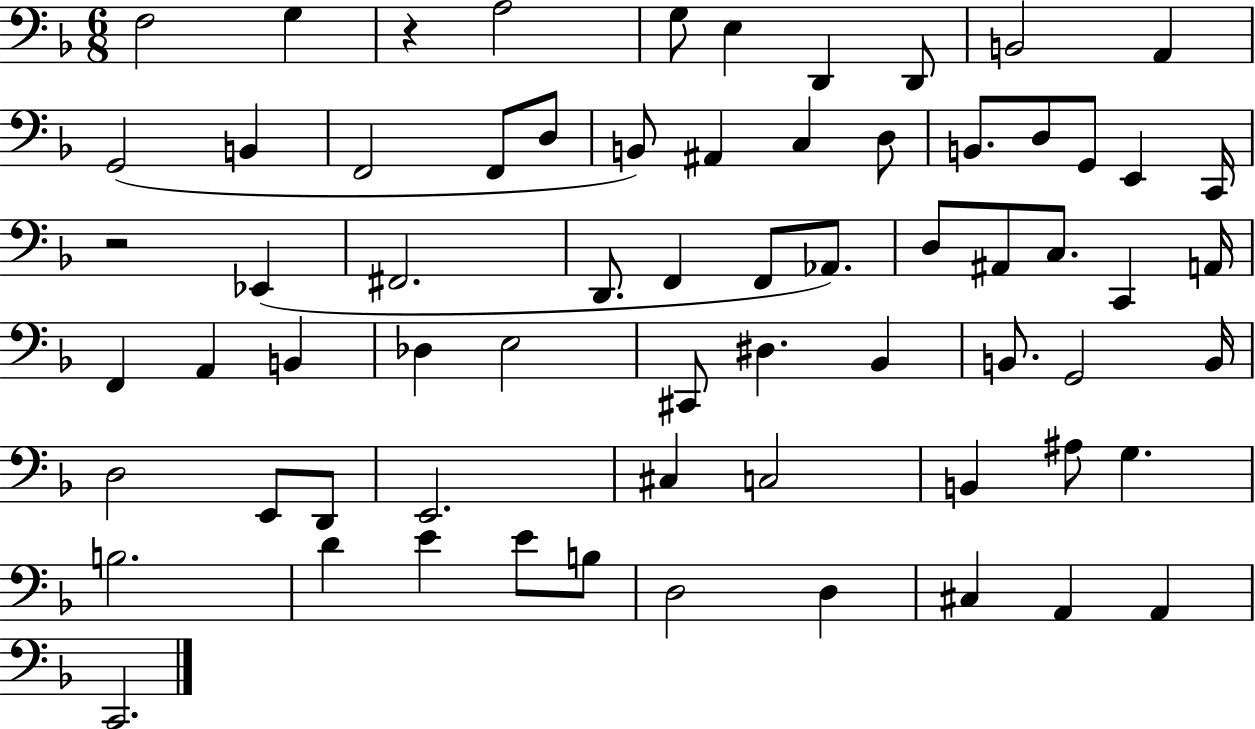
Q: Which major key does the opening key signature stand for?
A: F major